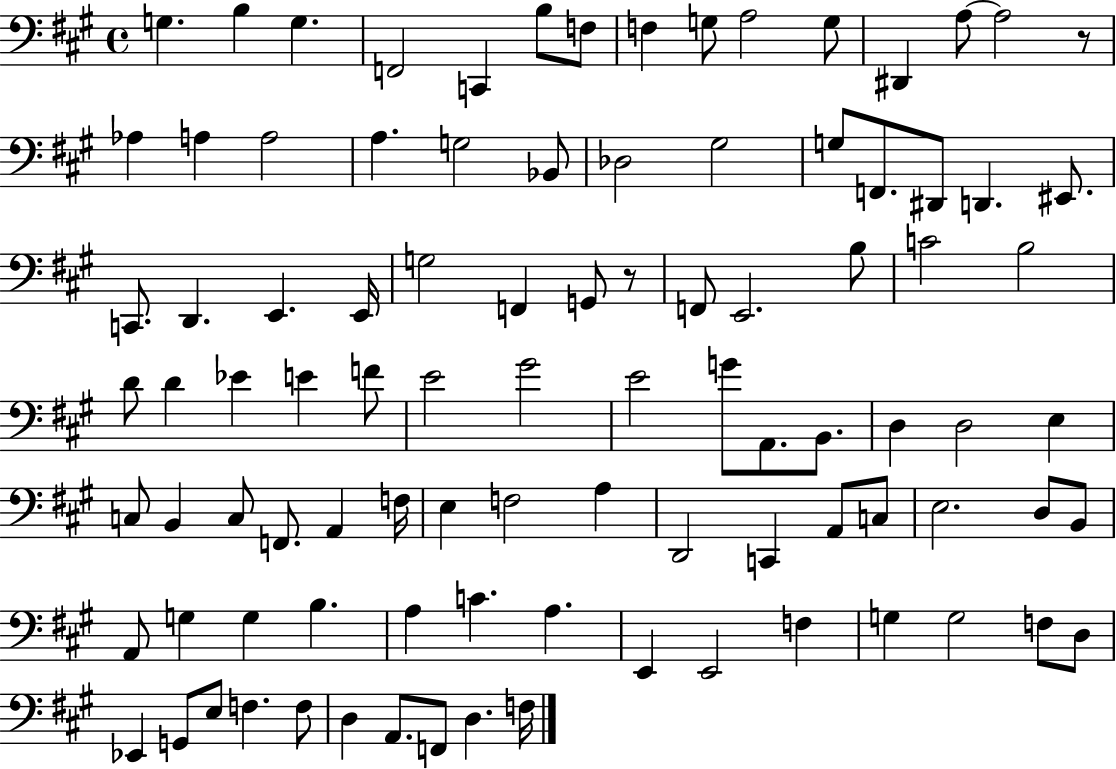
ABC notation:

X:1
T:
M:C
L:1/8
K:A clef=bass
=G,3 B,2 =G,3 | =F,,4 =C,,2 B, =F, | =F,2 =G, A,4 =G, | ^D,,2 A,- A,4 z |
_A,2 =A,2 =A,4 | A,3 =G,4 _B,, | _D,4 G,4 | =G, =F,,3/2 ^D,, =D,,3 ^E,,3/2 |
=C,,3/2 D,,3 E,,3 E,,/2 | =G,4 =F,,2 =G,, z | =F,, E,,6 B, | =C4 B,4 |
D D2 _E2 =E2 =F | E4 G4 | E4 =G A,,3/2 B,,3/2 | D,2 D,4 E,2 |
=C, B,,2 =C, =F,,3/2 A,,2 =F,/2 | E,2 =F,4 A,2 | D,,4 =C,,2 A,, =C, | E,6 D, B,, |
A,, =G,2 =G,2 B,3 | A,2 =C3 A,3 | E,,2 E,,4 =F,2 | =G,2 =G,4 =F, D, |
_E,,2 =G,, =E, =F,3 =F, | D,2 A,,3/2 =F,, D,3 =F,/2 |]